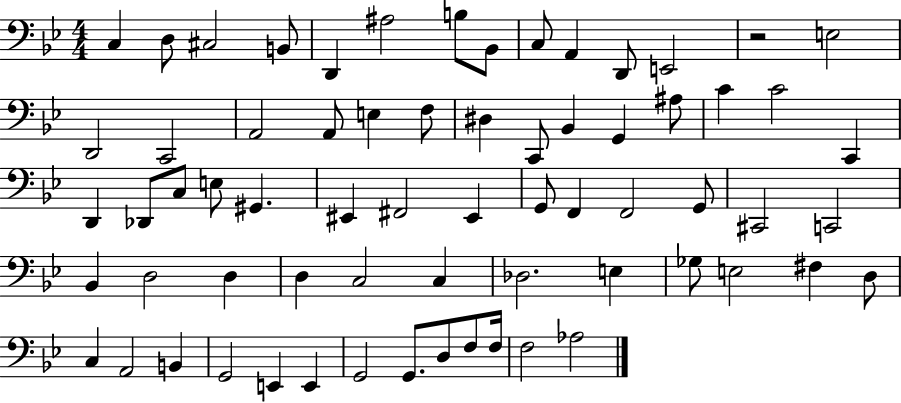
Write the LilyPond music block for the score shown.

{
  \clef bass
  \numericTimeSignature
  \time 4/4
  \key bes \major
  c4 d8 cis2 b,8 | d,4 ais2 b8 bes,8 | c8 a,4 d,8 e,2 | r2 e2 | \break d,2 c,2 | a,2 a,8 e4 f8 | dis4 c,8 bes,4 g,4 ais8 | c'4 c'2 c,4 | \break d,4 des,8 c8 e8 gis,4. | eis,4 fis,2 eis,4 | g,8 f,4 f,2 g,8 | cis,2 c,2 | \break bes,4 d2 d4 | d4 c2 c4 | des2. e4 | ges8 e2 fis4 d8 | \break c4 a,2 b,4 | g,2 e,4 e,4 | g,2 g,8. d8 f8 f16 | f2 aes2 | \break \bar "|."
}